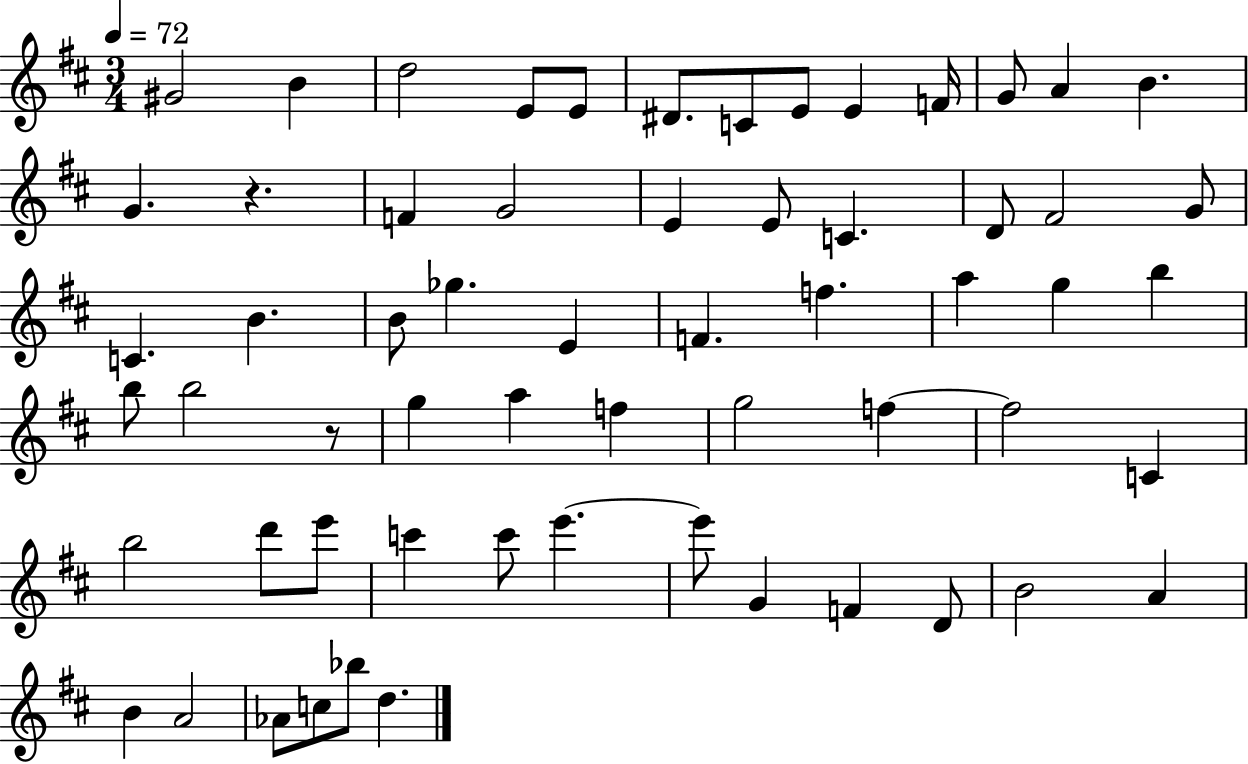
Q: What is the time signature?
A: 3/4